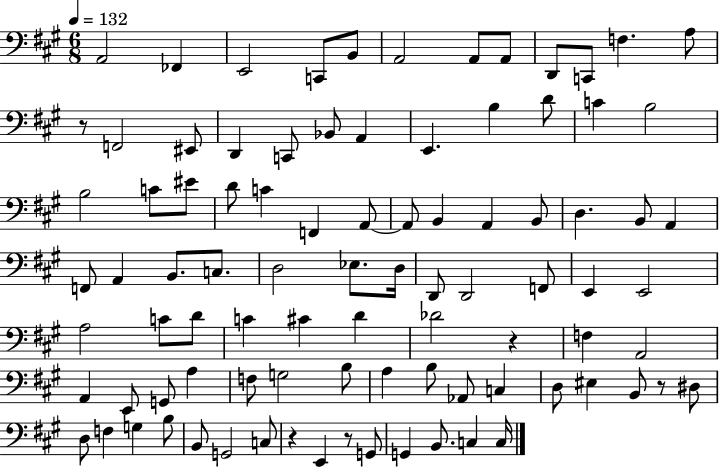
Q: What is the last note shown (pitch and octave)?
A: C3